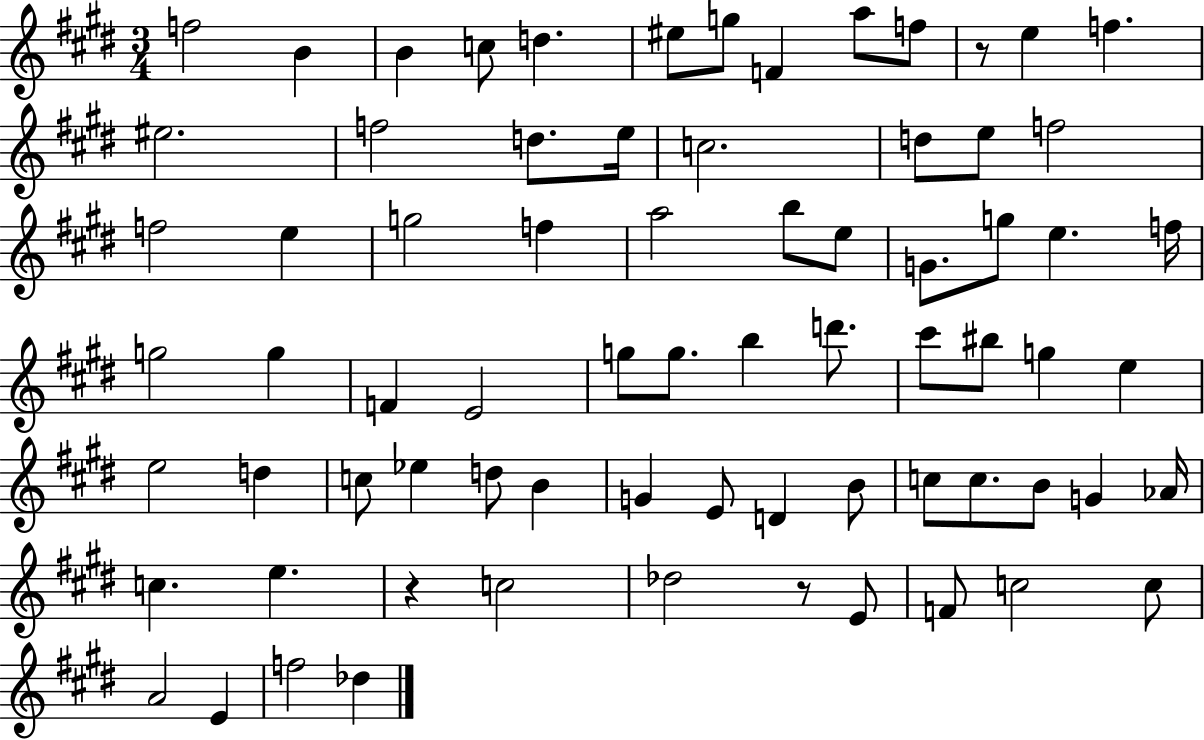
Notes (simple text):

F5/h B4/q B4/q C5/e D5/q. E#5/e G5/e F4/q A5/e F5/e R/e E5/q F5/q. E#5/h. F5/h D5/e. E5/s C5/h. D5/e E5/e F5/h F5/h E5/q G5/h F5/q A5/h B5/e E5/e G4/e. G5/e E5/q. F5/s G5/h G5/q F4/q E4/h G5/e G5/e. B5/q D6/e. C#6/e B#5/e G5/q E5/q E5/h D5/q C5/e Eb5/q D5/e B4/q G4/q E4/e D4/q B4/e C5/e C5/e. B4/e G4/q Ab4/s C5/q. E5/q. R/q C5/h Db5/h R/e E4/e F4/e C5/h C5/e A4/h E4/q F5/h Db5/q